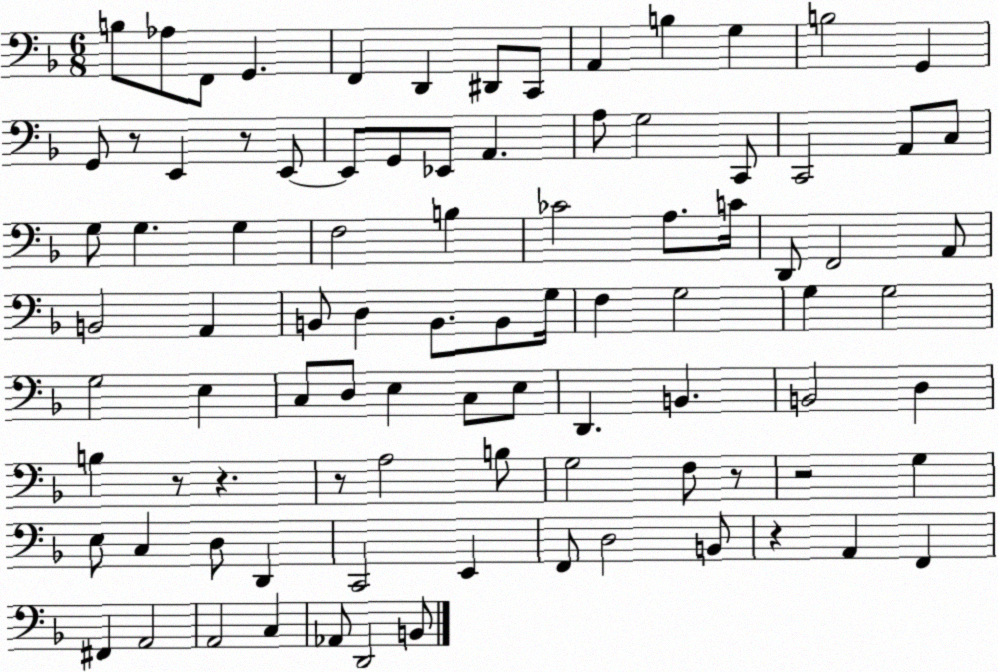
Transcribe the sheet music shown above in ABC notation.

X:1
T:
M:6/8
L:1/8
K:F clef=bass
=B, _A, F,, G,,3 | F,,2 D,,2 ^D,, C,, | A,,2 =B,2 G,2 | =B,4 G,,2 |
G,, z E,,2 z E,,- | E,, G,, _E,, A,,3 | A, G,4 C,, | C,,4 A,, C, |
G, G,3 G,2 | F,4 =B,2 | _C4 A,3/2 =C/2 | D,, F,,4 A,, |
=B,,4 A,,2 | =B,, D,2 =B,,3/2 =B,, G,/2 | F,2 G,4 | G,2 G,4 |
G,4 E,2 | C, D, E,2 C, E, | D,,3 =B,,3 | =B,,4 D,2 |
=B,2 z z3 | z A,4 =B, | G,4 F, z | z4 G,2 |
E, C,2 D, D,,2 | C,,4 E,,2 | F,, D,4 =B,, | z2 A,,2 F,,2 |
^F,,2 A,,4 | A,,4 C,2 | _A,, D,,4 =B,, |]